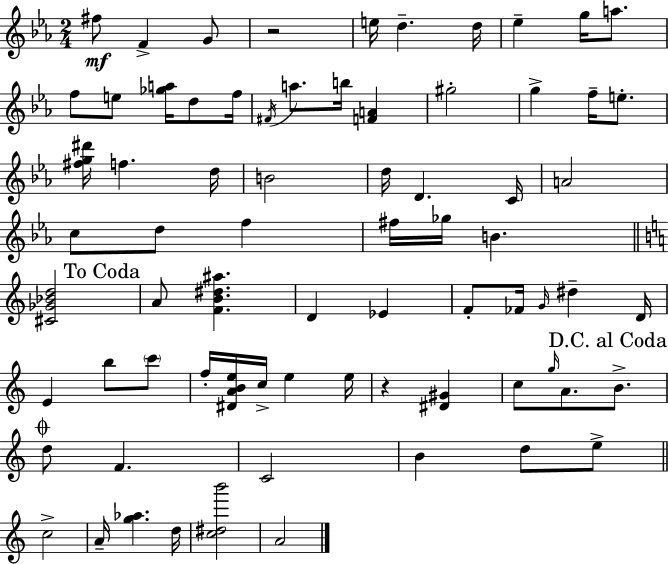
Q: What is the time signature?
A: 2/4